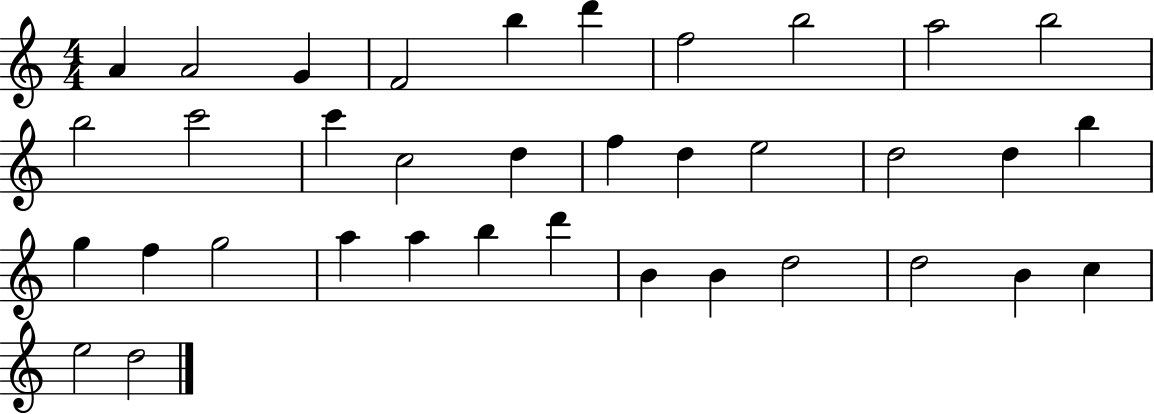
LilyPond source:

{
  \clef treble
  \numericTimeSignature
  \time 4/4
  \key c \major
  a'4 a'2 g'4 | f'2 b''4 d'''4 | f''2 b''2 | a''2 b''2 | \break b''2 c'''2 | c'''4 c''2 d''4 | f''4 d''4 e''2 | d''2 d''4 b''4 | \break g''4 f''4 g''2 | a''4 a''4 b''4 d'''4 | b'4 b'4 d''2 | d''2 b'4 c''4 | \break e''2 d''2 | \bar "|."
}